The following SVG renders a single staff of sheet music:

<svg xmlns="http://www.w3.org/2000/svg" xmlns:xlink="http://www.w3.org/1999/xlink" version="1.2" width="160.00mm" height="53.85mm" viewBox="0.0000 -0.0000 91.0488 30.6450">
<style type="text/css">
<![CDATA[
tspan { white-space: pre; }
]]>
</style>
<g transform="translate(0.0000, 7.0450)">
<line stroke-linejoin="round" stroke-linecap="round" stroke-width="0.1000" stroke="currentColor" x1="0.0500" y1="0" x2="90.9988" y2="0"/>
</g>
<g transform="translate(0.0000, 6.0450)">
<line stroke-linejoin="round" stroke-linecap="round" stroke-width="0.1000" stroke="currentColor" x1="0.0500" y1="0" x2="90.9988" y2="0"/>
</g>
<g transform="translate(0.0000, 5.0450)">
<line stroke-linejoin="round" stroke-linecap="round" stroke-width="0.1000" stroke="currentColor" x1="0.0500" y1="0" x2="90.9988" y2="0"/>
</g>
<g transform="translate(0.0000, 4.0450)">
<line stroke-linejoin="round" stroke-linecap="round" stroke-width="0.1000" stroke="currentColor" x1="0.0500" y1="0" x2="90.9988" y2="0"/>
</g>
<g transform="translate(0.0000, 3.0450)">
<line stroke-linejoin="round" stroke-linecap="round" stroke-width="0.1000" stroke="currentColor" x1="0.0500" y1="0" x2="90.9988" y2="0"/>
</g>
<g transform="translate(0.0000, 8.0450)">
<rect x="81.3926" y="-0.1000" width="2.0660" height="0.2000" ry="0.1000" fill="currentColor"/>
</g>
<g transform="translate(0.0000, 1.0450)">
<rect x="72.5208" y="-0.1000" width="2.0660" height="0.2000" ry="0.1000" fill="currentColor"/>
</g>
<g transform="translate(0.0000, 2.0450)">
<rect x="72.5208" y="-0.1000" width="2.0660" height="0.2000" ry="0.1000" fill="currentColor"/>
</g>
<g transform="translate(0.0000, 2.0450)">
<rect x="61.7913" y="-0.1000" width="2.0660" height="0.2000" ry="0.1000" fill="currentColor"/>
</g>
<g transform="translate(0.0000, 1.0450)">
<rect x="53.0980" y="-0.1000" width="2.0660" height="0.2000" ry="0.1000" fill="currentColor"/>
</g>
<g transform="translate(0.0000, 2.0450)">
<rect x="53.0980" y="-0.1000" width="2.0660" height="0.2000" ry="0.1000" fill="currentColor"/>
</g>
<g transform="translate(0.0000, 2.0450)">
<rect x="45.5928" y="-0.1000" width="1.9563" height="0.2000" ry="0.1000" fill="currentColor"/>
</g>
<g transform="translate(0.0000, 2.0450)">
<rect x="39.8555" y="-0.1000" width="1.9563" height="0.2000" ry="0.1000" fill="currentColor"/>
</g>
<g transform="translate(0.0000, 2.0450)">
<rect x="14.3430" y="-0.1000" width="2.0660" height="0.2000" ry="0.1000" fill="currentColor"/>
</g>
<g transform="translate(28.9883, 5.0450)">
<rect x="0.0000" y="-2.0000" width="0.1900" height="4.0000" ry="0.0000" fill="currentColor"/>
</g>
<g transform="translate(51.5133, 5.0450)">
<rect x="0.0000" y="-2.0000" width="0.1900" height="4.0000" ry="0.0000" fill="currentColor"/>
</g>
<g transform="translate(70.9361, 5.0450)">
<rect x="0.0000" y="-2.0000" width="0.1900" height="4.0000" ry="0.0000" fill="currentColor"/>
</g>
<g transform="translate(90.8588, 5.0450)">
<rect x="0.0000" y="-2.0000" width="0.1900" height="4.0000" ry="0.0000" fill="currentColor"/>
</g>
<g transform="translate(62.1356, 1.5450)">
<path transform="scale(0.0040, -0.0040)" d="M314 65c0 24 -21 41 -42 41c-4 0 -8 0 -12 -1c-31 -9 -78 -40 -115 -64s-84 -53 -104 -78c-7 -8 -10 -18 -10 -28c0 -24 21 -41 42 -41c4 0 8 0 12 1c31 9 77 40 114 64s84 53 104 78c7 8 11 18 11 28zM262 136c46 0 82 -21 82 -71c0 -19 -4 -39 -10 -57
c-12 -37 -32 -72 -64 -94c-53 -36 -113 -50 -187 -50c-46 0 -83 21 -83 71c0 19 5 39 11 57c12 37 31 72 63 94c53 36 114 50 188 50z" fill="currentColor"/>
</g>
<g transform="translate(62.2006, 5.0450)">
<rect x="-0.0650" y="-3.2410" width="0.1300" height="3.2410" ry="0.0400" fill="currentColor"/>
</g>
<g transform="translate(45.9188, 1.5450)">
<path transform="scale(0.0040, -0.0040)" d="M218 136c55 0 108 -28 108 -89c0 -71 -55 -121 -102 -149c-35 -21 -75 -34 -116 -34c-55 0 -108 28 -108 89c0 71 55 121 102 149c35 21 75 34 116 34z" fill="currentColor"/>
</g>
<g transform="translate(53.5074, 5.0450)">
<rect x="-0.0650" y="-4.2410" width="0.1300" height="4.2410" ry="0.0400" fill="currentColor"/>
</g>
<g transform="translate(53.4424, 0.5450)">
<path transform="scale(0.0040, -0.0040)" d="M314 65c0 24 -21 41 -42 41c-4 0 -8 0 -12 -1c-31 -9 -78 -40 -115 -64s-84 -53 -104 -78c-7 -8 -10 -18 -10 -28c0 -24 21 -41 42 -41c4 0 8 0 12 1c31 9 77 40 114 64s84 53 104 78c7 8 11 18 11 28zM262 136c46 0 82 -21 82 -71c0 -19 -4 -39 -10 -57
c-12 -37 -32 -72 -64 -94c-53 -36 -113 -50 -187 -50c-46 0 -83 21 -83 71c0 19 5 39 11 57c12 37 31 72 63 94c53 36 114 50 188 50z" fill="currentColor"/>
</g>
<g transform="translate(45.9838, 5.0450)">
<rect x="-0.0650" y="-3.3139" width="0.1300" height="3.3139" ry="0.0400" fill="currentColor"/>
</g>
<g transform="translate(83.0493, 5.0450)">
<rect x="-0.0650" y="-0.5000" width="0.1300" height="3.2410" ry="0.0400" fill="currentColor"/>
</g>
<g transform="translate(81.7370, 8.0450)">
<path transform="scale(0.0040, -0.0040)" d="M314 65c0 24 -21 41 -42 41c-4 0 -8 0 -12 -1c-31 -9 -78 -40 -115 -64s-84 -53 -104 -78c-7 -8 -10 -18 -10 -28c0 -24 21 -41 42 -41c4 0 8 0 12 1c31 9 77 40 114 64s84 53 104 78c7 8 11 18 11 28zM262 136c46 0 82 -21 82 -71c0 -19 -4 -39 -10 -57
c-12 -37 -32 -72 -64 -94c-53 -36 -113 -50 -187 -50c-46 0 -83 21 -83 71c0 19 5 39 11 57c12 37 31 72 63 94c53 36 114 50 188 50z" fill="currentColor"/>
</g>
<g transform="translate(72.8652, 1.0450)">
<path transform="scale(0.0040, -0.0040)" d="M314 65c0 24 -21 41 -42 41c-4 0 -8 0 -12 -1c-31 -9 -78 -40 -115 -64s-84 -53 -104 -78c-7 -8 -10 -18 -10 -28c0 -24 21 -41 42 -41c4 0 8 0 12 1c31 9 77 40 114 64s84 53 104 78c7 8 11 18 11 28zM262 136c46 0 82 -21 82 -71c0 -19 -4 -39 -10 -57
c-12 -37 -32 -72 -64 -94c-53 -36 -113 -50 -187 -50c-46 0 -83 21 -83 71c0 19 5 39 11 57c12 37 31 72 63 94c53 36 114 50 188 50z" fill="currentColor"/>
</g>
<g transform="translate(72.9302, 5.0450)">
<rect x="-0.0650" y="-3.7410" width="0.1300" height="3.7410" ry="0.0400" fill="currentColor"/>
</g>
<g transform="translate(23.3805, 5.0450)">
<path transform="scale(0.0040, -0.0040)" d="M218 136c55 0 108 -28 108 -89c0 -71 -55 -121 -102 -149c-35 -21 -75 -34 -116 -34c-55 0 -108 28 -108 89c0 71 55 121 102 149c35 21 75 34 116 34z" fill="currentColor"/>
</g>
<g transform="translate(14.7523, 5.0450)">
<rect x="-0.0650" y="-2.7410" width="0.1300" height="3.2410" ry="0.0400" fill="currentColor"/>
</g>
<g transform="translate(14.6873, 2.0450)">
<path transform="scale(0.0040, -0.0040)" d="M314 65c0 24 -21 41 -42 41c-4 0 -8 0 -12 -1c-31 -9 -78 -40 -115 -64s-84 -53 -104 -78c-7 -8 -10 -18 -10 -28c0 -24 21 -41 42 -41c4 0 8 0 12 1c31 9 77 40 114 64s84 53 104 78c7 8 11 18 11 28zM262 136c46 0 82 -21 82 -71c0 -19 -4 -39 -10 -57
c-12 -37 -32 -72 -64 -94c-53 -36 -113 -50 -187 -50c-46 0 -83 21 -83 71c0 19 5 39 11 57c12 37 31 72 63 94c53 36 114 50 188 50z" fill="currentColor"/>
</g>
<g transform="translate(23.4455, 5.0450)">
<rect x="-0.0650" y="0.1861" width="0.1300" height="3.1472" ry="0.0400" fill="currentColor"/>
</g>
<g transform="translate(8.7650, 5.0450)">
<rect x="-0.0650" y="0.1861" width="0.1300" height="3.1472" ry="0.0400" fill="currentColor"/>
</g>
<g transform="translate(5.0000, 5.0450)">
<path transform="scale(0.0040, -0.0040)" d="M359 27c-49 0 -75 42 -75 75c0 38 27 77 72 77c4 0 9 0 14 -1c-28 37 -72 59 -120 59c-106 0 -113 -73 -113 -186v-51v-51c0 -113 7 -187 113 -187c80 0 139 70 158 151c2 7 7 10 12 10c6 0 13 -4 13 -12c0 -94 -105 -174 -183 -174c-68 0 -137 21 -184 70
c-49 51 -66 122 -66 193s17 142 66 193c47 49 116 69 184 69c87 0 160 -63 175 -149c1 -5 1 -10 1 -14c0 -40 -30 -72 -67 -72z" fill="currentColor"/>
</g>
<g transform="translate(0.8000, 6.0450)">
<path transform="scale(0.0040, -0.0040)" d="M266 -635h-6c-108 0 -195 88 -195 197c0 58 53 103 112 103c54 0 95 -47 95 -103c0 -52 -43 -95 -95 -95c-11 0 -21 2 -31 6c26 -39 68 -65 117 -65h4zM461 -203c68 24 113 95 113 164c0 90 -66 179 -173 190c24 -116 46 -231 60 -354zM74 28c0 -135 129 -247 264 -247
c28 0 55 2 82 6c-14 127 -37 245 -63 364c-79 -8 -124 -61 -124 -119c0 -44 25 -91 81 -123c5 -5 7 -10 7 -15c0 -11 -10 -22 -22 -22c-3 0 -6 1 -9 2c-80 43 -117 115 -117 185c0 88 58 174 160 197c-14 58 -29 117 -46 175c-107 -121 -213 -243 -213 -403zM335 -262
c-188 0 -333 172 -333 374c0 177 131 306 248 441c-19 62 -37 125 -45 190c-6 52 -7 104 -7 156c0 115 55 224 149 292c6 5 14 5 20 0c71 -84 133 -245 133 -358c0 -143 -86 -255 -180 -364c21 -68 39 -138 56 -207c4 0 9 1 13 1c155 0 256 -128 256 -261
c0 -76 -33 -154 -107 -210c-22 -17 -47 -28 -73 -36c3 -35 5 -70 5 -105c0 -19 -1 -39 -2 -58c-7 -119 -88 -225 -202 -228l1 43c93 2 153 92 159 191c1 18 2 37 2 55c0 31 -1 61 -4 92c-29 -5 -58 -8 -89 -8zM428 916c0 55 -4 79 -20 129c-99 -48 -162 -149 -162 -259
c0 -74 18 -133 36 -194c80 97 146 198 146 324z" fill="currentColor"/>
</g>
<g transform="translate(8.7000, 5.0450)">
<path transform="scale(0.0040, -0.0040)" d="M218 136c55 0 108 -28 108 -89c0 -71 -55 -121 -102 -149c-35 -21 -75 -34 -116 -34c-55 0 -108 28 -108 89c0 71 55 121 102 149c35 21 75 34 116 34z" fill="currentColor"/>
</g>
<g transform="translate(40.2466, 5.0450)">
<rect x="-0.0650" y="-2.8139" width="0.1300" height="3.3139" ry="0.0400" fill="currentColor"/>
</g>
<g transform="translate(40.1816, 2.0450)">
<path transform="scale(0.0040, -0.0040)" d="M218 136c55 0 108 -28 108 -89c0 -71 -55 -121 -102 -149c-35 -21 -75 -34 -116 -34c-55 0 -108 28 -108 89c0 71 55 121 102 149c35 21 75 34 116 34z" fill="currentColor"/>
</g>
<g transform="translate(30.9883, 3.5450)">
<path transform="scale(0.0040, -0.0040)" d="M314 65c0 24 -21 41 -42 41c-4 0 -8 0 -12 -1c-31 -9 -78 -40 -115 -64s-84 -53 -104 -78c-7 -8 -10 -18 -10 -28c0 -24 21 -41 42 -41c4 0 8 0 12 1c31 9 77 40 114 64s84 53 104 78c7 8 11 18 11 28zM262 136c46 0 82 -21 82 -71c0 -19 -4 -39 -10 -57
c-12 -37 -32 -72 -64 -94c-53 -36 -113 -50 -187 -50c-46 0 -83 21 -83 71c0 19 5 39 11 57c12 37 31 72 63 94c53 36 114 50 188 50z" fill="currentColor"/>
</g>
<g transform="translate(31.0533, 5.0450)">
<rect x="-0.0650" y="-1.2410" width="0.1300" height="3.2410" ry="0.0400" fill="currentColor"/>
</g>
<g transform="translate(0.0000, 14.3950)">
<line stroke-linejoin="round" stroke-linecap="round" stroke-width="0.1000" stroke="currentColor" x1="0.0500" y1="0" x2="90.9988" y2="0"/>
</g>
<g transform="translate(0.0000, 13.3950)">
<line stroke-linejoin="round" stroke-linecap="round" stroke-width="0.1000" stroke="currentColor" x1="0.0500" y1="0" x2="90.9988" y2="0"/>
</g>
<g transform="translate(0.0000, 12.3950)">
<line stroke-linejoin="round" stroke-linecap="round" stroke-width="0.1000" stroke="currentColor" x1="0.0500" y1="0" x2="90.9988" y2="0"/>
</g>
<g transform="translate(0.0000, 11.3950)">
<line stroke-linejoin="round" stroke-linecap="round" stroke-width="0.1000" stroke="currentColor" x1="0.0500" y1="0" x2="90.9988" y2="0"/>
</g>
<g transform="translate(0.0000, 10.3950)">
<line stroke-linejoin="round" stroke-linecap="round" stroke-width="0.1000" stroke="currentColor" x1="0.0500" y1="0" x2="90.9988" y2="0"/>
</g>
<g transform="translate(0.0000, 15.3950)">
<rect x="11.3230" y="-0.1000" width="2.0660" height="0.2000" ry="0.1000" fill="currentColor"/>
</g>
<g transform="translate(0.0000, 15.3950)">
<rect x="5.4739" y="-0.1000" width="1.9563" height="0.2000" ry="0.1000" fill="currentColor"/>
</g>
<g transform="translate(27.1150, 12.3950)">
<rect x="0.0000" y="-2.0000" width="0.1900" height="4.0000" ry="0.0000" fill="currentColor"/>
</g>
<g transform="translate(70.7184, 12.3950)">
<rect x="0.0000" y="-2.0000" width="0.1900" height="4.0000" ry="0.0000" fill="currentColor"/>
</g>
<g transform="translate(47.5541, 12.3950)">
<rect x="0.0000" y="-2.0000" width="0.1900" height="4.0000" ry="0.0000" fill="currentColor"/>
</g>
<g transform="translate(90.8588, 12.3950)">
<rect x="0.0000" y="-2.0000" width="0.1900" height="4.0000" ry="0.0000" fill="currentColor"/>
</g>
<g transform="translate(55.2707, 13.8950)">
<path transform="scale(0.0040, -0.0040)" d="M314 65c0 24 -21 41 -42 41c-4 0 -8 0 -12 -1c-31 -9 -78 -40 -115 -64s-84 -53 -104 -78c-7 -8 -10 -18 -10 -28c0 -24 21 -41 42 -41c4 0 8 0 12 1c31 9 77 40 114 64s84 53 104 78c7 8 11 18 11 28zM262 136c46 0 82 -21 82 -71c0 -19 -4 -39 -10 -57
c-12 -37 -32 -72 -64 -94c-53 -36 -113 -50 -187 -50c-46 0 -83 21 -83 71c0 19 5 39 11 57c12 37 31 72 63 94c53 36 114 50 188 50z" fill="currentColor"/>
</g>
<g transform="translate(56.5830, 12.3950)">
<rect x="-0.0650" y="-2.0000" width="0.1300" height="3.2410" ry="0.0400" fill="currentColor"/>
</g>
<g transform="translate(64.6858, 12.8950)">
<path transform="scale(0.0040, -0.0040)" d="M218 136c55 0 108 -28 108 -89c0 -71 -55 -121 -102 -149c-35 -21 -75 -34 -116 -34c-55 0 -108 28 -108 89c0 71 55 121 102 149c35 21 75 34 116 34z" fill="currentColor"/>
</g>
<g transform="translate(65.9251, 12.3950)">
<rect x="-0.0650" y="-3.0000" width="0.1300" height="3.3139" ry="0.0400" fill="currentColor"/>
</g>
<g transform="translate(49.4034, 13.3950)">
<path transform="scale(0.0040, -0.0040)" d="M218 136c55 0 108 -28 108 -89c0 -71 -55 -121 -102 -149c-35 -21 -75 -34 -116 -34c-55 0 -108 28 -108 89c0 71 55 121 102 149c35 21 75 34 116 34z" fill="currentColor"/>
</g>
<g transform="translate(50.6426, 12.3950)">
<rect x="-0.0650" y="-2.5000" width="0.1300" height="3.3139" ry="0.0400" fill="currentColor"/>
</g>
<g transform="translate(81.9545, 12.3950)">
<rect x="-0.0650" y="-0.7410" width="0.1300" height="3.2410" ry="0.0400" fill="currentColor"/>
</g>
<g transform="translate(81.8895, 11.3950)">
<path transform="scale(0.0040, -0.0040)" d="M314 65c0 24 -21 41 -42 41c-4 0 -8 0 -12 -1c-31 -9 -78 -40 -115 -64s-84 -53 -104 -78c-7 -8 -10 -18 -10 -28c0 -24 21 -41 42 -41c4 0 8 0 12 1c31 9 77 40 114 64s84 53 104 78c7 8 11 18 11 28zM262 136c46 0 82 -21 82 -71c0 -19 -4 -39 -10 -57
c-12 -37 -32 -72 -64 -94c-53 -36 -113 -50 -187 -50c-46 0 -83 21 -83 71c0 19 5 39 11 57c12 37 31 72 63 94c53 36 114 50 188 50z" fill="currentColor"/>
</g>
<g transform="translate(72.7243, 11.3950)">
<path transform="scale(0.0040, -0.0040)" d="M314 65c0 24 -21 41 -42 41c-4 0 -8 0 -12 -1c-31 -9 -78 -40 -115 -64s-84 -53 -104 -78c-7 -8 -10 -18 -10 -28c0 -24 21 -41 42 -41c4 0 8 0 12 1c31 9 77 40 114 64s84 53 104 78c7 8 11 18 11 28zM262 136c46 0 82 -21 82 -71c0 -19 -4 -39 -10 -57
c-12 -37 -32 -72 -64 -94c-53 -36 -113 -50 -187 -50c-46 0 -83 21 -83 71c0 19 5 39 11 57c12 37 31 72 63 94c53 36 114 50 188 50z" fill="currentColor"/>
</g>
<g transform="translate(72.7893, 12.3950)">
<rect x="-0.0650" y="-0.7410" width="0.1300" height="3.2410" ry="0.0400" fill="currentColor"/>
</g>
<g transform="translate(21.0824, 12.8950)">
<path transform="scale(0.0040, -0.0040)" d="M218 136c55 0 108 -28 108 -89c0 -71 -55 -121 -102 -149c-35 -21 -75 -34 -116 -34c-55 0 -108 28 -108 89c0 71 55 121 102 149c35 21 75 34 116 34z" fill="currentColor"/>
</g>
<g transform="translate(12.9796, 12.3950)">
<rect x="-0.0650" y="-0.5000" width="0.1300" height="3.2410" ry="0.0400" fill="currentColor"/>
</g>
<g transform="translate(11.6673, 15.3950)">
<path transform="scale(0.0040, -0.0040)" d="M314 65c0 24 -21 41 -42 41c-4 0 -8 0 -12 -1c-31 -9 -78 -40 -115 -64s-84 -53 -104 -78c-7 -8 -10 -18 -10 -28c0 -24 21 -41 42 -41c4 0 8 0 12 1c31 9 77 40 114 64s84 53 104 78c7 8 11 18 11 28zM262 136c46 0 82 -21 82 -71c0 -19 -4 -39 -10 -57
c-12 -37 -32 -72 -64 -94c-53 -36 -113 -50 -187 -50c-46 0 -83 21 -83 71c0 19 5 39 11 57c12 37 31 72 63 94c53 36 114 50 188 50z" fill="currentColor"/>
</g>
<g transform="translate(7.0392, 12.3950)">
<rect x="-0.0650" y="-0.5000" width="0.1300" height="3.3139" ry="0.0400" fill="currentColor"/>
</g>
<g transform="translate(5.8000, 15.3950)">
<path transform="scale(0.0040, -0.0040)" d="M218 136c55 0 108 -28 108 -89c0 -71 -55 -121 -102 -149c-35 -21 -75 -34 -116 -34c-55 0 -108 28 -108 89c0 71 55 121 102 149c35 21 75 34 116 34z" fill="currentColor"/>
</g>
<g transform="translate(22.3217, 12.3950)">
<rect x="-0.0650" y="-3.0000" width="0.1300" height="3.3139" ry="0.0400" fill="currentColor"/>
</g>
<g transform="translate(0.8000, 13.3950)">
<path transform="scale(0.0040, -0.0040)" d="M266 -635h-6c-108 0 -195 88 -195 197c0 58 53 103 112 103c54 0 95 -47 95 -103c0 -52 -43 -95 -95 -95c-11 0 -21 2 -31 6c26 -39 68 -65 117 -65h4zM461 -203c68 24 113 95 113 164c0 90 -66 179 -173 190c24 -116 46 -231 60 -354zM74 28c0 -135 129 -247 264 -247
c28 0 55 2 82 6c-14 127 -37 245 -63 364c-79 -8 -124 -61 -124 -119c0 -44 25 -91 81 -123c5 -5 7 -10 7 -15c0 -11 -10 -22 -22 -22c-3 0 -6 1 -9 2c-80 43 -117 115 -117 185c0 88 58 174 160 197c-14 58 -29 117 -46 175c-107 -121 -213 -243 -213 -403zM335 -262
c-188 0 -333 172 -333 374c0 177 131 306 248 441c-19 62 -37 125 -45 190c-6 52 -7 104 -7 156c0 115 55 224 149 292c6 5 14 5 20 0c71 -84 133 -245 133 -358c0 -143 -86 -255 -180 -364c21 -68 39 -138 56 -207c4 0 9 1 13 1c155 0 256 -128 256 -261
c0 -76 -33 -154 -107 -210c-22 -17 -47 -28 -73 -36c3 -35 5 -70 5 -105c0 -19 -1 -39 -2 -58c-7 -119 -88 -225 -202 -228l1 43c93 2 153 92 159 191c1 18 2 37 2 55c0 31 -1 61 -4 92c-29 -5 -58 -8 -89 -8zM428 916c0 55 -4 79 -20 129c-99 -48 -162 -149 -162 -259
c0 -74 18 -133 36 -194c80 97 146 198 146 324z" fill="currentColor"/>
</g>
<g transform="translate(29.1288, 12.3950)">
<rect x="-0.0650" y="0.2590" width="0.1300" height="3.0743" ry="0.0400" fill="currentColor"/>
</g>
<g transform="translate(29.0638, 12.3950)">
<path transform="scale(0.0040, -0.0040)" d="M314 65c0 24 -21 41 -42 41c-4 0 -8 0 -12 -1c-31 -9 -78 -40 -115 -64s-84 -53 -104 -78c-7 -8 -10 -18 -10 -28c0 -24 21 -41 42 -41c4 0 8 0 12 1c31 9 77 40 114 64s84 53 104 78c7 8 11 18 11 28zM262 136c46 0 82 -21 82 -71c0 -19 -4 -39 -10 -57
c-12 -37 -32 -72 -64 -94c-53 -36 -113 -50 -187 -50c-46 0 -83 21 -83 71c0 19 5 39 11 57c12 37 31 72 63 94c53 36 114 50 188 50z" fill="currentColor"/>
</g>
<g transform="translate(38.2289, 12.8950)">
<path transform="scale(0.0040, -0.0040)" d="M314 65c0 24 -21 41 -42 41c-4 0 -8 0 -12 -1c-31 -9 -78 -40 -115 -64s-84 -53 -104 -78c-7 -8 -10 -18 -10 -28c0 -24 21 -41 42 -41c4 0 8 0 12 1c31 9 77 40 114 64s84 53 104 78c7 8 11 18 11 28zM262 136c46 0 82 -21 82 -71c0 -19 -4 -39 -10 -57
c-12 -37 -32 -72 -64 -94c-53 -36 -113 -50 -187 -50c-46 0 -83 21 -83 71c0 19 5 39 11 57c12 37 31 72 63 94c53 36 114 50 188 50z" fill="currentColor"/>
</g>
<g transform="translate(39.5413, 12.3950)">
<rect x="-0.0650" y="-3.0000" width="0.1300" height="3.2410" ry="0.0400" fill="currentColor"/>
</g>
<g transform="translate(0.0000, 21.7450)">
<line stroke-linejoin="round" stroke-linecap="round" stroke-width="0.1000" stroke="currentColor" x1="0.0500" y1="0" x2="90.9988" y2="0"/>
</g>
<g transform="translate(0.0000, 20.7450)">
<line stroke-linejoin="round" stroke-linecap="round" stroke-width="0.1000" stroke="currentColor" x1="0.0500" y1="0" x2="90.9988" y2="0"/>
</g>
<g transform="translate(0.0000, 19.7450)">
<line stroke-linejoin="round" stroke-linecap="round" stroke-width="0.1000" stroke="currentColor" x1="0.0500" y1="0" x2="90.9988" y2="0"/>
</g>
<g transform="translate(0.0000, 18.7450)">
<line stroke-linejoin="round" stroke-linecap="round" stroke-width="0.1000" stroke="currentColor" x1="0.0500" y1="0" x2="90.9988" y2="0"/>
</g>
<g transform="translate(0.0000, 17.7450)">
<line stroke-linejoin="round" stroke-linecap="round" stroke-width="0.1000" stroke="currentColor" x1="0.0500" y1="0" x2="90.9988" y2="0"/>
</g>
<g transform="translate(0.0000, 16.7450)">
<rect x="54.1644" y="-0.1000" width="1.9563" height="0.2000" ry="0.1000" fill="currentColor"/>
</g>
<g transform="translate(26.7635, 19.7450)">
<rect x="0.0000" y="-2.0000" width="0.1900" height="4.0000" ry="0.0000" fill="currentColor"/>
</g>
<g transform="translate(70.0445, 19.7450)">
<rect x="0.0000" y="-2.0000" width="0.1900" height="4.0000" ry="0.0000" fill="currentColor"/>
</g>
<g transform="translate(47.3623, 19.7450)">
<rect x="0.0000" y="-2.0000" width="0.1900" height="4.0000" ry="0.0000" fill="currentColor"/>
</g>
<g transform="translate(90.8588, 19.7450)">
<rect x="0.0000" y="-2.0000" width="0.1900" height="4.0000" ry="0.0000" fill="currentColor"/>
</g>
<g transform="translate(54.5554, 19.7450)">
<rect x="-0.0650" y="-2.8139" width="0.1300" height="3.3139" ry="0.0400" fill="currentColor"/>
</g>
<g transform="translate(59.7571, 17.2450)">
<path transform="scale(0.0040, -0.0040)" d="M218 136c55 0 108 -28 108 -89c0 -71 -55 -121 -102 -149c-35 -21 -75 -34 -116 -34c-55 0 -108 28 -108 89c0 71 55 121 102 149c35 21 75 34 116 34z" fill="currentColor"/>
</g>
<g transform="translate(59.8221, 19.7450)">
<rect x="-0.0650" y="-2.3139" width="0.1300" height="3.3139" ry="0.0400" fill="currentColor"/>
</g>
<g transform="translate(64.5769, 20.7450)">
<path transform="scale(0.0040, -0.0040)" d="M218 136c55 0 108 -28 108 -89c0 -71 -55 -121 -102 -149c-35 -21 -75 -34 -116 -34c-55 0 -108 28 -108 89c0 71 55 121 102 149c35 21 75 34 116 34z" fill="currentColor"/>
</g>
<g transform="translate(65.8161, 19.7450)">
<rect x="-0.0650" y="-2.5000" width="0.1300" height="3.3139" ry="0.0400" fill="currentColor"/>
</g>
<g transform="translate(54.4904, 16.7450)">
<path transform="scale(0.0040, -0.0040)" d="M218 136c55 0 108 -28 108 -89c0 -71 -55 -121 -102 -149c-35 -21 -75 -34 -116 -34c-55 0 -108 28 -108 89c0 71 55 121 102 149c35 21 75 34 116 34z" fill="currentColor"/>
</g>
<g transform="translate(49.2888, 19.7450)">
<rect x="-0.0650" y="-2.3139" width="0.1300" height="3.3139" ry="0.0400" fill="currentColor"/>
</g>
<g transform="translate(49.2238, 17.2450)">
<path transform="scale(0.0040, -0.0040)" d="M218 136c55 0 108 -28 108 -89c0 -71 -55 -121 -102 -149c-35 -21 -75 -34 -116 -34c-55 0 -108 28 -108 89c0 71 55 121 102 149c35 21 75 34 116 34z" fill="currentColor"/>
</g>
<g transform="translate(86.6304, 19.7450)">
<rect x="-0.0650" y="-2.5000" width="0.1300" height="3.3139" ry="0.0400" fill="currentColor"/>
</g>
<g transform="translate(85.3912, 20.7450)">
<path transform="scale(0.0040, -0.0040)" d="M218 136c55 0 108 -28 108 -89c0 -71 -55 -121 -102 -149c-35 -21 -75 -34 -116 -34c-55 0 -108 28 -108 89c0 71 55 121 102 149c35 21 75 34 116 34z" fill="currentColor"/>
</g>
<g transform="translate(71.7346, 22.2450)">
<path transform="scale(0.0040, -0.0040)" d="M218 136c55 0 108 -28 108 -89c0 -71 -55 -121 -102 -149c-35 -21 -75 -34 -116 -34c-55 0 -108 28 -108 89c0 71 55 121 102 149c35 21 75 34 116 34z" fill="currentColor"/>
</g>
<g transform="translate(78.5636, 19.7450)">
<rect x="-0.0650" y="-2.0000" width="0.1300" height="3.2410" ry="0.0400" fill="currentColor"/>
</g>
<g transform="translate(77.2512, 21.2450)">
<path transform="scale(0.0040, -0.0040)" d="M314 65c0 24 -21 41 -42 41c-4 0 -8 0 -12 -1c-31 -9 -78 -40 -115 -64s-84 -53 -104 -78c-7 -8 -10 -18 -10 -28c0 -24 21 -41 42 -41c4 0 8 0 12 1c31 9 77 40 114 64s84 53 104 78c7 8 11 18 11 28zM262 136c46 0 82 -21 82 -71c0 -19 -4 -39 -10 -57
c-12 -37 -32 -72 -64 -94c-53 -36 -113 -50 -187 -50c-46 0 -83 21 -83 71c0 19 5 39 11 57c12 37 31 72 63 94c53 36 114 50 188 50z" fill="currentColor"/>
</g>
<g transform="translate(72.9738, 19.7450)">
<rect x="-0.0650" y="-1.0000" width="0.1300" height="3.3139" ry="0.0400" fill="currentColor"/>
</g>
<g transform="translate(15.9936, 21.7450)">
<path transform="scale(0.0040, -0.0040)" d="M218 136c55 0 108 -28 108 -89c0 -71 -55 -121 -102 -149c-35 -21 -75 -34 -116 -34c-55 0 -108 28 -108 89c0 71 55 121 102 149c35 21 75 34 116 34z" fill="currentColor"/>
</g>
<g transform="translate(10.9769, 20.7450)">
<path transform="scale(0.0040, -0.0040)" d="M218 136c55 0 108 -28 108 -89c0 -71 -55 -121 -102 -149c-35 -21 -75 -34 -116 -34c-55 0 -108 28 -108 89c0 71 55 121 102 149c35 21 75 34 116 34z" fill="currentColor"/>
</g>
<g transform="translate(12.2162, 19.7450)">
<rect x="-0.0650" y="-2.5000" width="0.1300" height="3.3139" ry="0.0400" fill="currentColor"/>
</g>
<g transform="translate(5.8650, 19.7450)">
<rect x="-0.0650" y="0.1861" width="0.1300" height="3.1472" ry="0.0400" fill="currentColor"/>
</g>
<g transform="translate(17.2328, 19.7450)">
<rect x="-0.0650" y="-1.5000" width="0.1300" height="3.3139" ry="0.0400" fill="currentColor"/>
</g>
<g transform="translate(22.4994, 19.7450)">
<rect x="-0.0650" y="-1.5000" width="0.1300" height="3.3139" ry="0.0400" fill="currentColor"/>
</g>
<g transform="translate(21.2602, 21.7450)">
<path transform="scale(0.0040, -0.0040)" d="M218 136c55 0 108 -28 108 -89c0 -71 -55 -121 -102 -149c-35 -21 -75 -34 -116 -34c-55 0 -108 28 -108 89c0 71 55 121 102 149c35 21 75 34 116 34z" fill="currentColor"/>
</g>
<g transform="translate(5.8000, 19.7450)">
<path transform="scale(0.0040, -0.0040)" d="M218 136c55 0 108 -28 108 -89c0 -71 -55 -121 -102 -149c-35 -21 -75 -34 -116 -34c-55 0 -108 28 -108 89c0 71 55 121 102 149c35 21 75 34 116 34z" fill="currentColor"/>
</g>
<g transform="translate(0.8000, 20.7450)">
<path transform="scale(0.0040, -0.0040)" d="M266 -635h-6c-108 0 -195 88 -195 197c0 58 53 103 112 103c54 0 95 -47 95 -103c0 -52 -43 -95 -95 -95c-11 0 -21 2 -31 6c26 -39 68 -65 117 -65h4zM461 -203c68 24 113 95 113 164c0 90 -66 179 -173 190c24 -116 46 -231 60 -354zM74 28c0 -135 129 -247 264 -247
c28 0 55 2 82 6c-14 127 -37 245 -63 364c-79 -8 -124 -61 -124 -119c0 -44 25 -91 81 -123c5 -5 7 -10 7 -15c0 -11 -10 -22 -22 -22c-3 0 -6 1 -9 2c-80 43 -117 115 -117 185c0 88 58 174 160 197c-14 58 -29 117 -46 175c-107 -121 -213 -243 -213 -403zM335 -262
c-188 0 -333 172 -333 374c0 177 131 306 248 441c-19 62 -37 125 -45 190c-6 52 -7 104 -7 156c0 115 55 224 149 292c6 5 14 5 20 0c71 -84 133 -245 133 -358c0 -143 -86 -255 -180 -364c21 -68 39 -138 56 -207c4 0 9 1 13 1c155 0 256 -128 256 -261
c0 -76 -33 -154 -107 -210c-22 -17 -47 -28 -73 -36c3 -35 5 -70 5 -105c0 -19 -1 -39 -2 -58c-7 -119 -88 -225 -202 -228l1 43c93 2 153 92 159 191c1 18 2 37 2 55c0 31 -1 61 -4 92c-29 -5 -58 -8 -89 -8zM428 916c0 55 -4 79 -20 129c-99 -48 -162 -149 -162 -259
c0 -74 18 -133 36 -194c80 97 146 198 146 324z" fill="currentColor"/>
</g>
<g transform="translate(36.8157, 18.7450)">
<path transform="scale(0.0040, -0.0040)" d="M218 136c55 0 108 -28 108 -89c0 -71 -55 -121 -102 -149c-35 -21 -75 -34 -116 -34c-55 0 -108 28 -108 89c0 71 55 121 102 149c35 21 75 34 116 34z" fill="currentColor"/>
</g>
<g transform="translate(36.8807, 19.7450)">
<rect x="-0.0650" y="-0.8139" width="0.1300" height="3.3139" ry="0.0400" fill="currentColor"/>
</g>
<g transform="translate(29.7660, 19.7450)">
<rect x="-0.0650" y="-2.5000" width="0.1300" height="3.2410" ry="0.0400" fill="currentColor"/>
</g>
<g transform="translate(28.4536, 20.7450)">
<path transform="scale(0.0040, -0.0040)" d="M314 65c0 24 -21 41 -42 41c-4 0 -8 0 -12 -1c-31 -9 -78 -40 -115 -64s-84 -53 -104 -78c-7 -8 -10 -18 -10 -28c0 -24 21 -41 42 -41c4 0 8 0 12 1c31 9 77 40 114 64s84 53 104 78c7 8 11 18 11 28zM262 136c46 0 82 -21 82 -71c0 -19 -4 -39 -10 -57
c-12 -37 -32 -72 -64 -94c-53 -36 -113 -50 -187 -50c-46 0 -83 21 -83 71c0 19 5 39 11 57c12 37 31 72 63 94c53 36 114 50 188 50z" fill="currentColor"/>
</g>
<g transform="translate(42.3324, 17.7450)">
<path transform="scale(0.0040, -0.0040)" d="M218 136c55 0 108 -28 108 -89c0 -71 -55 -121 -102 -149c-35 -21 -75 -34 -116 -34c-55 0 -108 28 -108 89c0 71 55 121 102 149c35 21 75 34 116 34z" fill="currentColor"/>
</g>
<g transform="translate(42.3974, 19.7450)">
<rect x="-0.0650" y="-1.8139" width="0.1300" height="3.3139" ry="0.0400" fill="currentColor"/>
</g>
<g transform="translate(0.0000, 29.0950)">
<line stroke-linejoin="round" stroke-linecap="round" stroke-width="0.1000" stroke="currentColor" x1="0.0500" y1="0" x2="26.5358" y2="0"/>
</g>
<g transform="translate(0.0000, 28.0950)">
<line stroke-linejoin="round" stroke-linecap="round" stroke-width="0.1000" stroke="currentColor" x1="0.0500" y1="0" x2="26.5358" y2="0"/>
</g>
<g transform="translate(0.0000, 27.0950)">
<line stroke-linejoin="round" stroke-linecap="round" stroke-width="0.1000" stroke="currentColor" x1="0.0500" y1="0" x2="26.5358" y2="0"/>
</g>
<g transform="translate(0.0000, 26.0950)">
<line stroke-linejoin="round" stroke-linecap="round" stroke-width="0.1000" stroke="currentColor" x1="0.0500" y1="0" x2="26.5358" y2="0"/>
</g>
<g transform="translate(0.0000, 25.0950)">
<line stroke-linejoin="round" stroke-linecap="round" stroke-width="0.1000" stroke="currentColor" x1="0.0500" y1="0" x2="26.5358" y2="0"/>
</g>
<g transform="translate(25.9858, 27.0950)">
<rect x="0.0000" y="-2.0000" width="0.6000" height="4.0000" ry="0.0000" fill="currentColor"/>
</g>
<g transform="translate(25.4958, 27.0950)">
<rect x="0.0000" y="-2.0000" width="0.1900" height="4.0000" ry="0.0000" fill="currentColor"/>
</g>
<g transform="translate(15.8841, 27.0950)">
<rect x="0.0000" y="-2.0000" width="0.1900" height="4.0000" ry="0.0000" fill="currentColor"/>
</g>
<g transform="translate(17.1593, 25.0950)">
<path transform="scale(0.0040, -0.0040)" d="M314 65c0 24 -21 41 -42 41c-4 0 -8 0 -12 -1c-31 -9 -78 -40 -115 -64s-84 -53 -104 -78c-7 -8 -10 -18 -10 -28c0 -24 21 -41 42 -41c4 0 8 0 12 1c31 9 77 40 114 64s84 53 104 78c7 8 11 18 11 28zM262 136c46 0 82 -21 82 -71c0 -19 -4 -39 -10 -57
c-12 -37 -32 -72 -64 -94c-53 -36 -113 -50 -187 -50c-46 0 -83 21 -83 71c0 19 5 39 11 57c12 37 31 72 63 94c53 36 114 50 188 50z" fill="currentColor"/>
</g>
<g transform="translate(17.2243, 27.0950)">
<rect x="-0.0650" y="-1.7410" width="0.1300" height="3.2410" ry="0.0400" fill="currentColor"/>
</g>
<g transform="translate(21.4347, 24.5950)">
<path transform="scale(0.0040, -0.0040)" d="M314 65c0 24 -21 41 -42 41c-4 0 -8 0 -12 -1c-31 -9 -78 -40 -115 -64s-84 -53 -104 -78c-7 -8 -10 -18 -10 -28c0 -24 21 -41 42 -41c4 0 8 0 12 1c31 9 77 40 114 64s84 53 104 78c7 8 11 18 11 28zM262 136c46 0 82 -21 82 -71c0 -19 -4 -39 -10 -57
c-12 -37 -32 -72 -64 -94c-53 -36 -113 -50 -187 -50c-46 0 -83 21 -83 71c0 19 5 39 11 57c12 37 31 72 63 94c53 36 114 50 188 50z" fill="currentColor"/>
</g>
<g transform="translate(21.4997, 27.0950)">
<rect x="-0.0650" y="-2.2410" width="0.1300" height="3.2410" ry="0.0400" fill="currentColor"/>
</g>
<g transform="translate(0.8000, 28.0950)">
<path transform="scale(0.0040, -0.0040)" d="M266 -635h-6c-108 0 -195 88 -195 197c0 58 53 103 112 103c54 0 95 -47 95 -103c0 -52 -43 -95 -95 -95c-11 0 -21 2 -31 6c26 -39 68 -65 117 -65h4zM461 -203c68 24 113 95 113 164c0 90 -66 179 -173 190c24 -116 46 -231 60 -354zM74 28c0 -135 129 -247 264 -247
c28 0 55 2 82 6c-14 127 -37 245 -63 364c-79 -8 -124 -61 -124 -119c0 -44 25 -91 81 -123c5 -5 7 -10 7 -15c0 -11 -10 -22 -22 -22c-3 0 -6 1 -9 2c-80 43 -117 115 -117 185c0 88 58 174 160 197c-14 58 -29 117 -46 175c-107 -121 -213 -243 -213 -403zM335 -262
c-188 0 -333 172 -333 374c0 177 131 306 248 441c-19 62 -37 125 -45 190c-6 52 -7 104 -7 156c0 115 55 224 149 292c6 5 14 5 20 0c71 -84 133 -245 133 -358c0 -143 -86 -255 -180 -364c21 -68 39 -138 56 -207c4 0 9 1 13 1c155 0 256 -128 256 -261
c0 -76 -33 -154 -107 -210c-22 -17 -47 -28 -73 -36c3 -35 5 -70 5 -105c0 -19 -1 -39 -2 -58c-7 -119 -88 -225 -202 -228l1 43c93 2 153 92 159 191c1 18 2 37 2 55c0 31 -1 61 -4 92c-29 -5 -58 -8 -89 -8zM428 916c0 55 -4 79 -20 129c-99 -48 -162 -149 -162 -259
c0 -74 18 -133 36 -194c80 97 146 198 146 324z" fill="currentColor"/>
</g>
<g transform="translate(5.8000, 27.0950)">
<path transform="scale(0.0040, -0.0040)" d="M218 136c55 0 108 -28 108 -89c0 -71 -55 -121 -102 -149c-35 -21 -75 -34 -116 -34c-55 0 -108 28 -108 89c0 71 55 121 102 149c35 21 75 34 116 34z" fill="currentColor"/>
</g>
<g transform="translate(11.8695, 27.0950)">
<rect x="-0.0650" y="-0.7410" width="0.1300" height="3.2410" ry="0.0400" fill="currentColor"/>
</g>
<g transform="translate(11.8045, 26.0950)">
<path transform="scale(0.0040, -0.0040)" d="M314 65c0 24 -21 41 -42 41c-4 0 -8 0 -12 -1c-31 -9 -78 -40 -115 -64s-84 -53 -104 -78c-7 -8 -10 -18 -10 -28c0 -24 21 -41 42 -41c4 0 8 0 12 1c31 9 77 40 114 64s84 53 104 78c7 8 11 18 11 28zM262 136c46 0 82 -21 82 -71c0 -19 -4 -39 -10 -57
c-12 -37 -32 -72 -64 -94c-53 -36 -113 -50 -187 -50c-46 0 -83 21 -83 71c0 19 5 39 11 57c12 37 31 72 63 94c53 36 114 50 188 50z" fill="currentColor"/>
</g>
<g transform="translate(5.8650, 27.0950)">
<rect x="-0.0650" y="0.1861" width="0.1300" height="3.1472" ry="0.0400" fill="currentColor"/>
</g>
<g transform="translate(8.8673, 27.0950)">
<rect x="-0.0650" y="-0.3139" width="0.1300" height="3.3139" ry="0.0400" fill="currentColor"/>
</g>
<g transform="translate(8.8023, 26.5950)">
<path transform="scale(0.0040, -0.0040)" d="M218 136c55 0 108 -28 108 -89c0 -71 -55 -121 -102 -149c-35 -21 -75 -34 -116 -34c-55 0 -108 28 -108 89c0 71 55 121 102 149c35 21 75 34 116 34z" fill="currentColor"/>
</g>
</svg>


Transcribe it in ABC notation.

X:1
T:
M:C
L:1/8
K:C
B2 a4 B2 | e4 a2 b2 | d'4 b4 | c'4 C4 |
C2 C4 A2 | B4 A4 | G2 F4 A2 | d4 d4 |
B2 G2 E2 E2 | G4 d2 f2 | g2 a2 g2 G2 | D2 F4 G2 |
B2 c2 d4 | f4 g4 |]